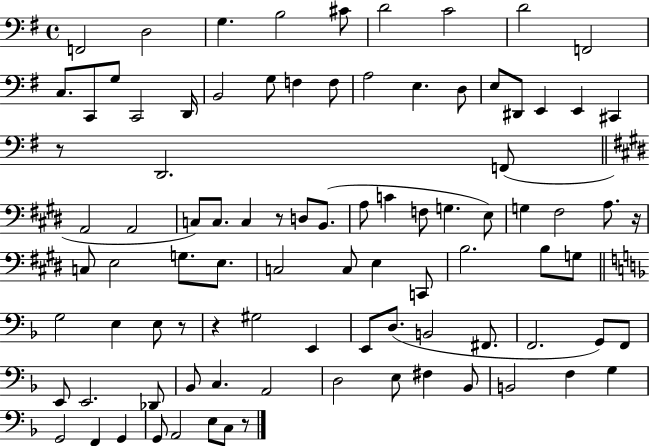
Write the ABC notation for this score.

X:1
T:
M:C
L:1/8
K:G clef=bass
=F,,4 D,4 | G,3 B,4 ^C | D4 C4 | D4 =F,,4 |
C,3/2 C,, G, C,,4 D,,/2 | B,,4 G, =F,2 =F, | A,4 E,3 D, | E, ^D,, E,,2 E,,2 ^C,,2 |
z D,,6 (=F,, ||
K:E clef=bass
A,,4 A,,4 | =C,) =C,3/2 =C,2 z =D, (B,,3/2 | A, =C2 =F, =G,3 E,) | =G,2 F,4 A,3/2 z/2 |
=C, E,4 =G,3/2 E,3/2 | =C,4 =C, E,2 =C,, | B,6 B, =G, ||
K:F clef=bass
G,4 E,2 E, z | z2 ^G,4 E,,2 | E,, (D,3/2 =B,,4 ^F,,3/2 | F,,6 G,,) F,, |
E,, E,,6 _D,, | B,, C,3 A,,4 | D,4 E, ^F,2 B,, | =B,,4 F,2 G,2 |
G,,4 F,,2 G,,2 | G,, A,,4 E, C, z |]